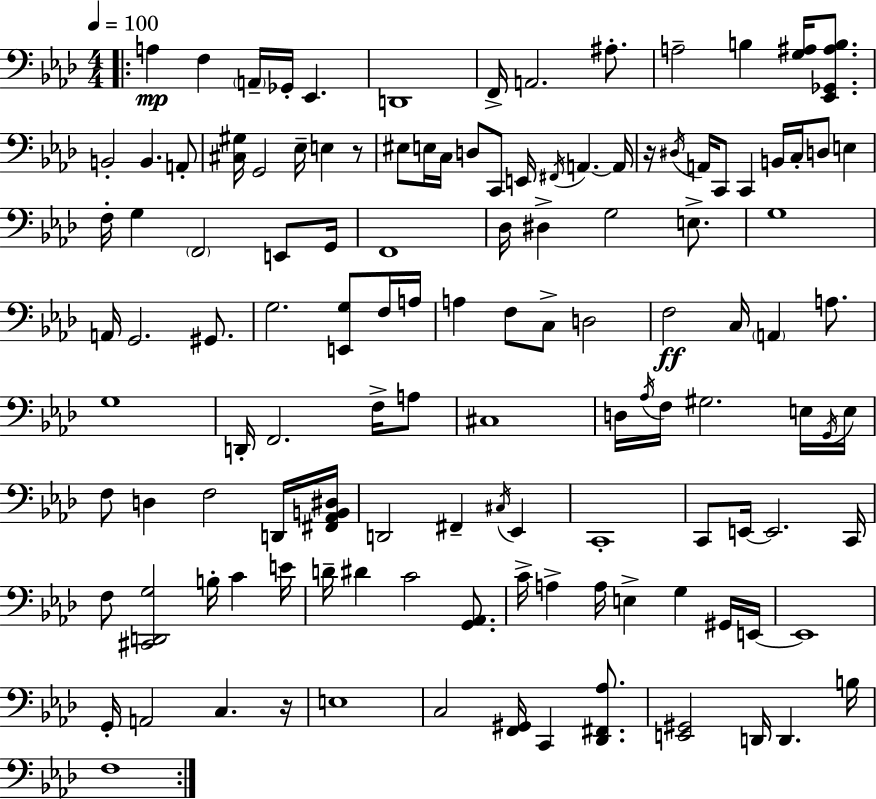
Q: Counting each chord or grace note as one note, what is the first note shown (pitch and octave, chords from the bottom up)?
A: A3